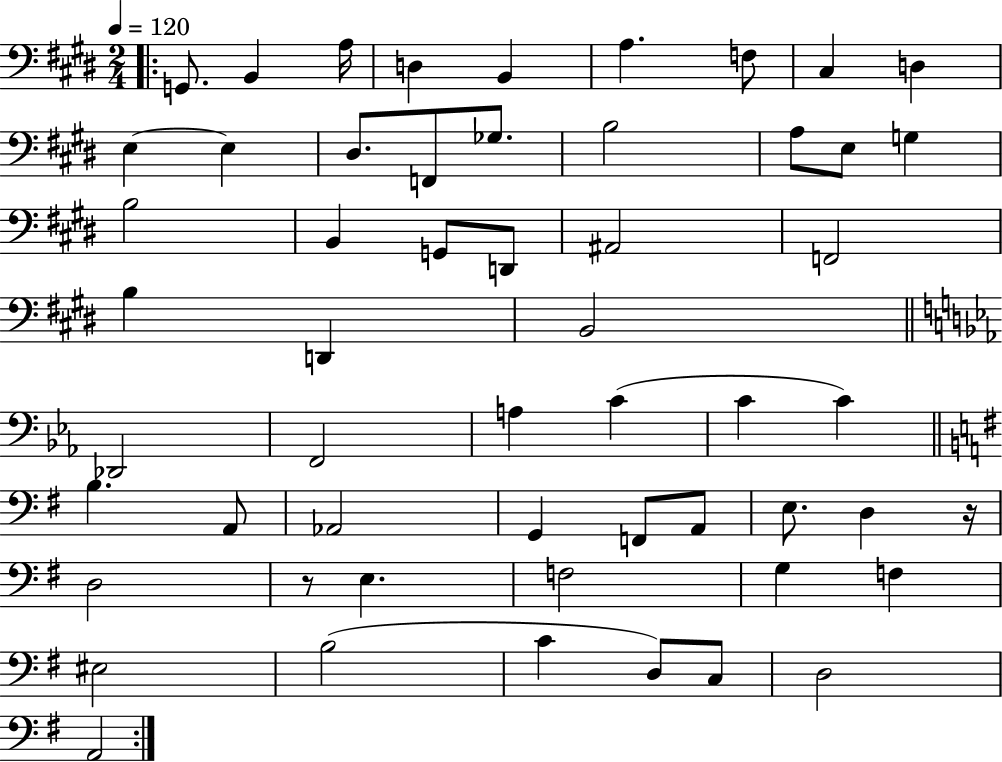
{
  \clef bass
  \numericTimeSignature
  \time 2/4
  \key e \major
  \tempo 4 = 120
  \repeat volta 2 { \bar ".|:" g,8. b,4 a16 | d4 b,4 | a4. f8 | cis4 d4 | \break e4~ e4 | dis8. f,8 ges8. | b2 | a8 e8 g4 | \break b2 | b,4 g,8 d,8 | ais,2 | f,2 | \break b4 d,4 | b,2 | \bar "||" \break \key c \minor des,2 | f,2 | a4 c'4( | c'4 c'4) | \break \bar "||" \break \key e \minor b4. a,8 | aes,2 | g,4 f,8 a,8 | e8. d4 r16 | \break d2 | r8 e4. | f2 | g4 f4 | \break eis2 | b2( | c'4 d8) c8 | d2 | \break a,2 | }
}